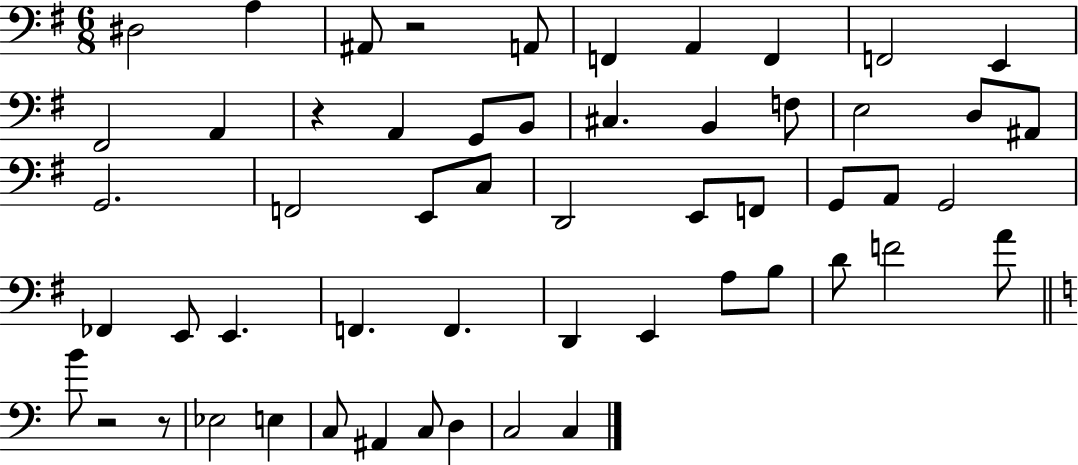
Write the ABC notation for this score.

X:1
T:
M:6/8
L:1/8
K:G clef=bass
^D,4 A,2 | ^A,, z4 =A,, | =F,,2 A,,2 =F,,2 | =F,,4 E,,2 |
F,,4 A,,2 | z2 A,,2 G,, B,, | ^C,3 B,,2 =F, | E,4 D, ^A,, |
G,,6 | =F,,4 E,, C, | D,,4 E,, =F,, | G,, A,, G,,4 |
_F,,2 E,, E,,3 | =F,,3 =F,,3 | D,,2 E,,2 A, B, | D =F4 A ||
K:C clef=bass
B z4 z | _E,4 =E,2 | C, ^A,,2 C, D,2 | C,4 C,2 |]